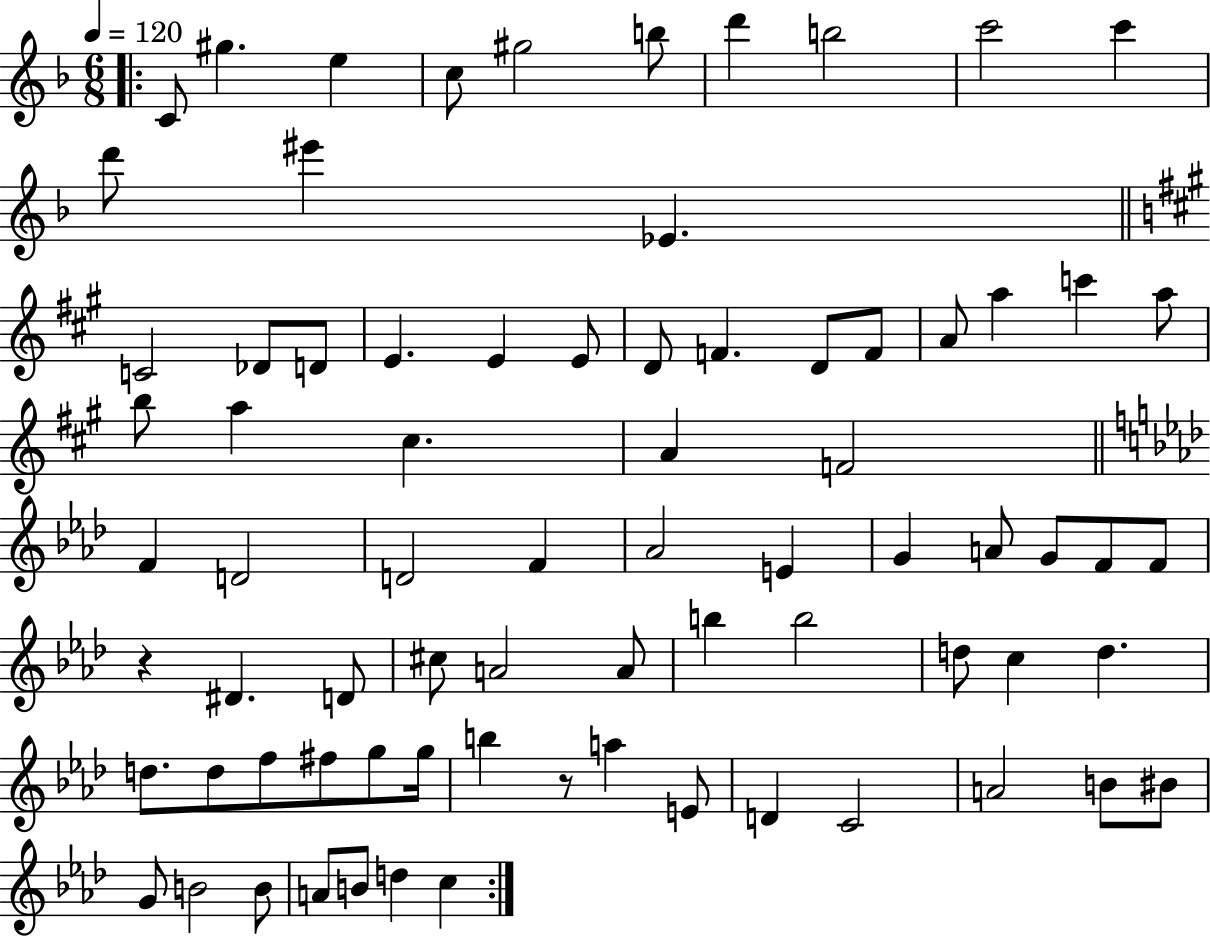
X:1
T:
M:6/8
L:1/8
Q:1/4=120
K:F
|: C ^g3 e2 | c ^g4 =b | d'2 =b4 | c'4 c'2 |
d' ^e'2 _E3 ||
K:A
=C4 _D =D | E3 E2 E | D =F3 D =F | A a2 =c'2 a |
b a2 c3 | A2 =F4 ||
K:Fm
F2 =D4 | =D4 F2 | A4 =E2 | G2 =A G F F |
z2 ^D3 =D | ^c =A4 =A | =b2 =b4 | =d c2 =d3 |
=d3/2 =d f ^f g g/2 | =b2 z =a2 =E | =D2 C4 | =A4 =B ^B |
G =B4 =B | =A =B =d2 c2 :|